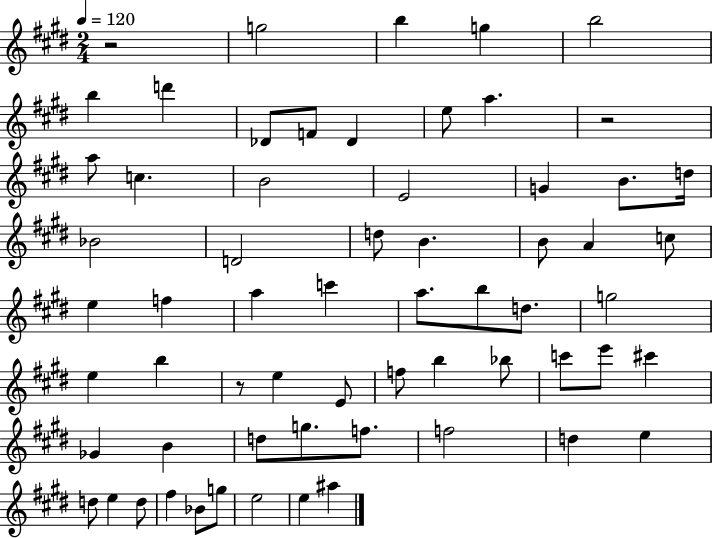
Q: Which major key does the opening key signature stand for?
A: E major